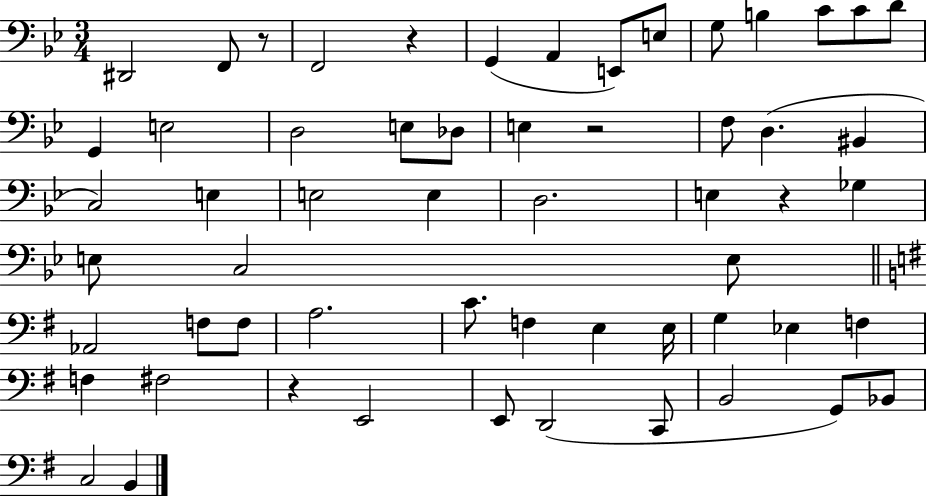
X:1
T:
M:3/4
L:1/8
K:Bb clef=bass
^D,,4 F,, z | F,,4 z2 | (G,,2 A,,2 =E,,) =E, | G, =B,2 C C D |
G,,2 =E,4 | D,4 =E, _D, | =E,2 z4 | F, (D,3 ^B,,2 |
C,4) =E,2 | =E,4 =E,2 | D,6 | =E,2 z2 _G,2 |
=E, C,4 =E, ||
K:G clef=bass
_A,,4 =F, =F, | A,6 | C3/2 =F,2 E,2 E,/2 | G,2 _E,2 =F,2 |
=F,2 ^F,4 | z2 E,,4 | E,, (D,,4 C,, | B,,4 G,,) _B,, |
C,4 B,,2 |]